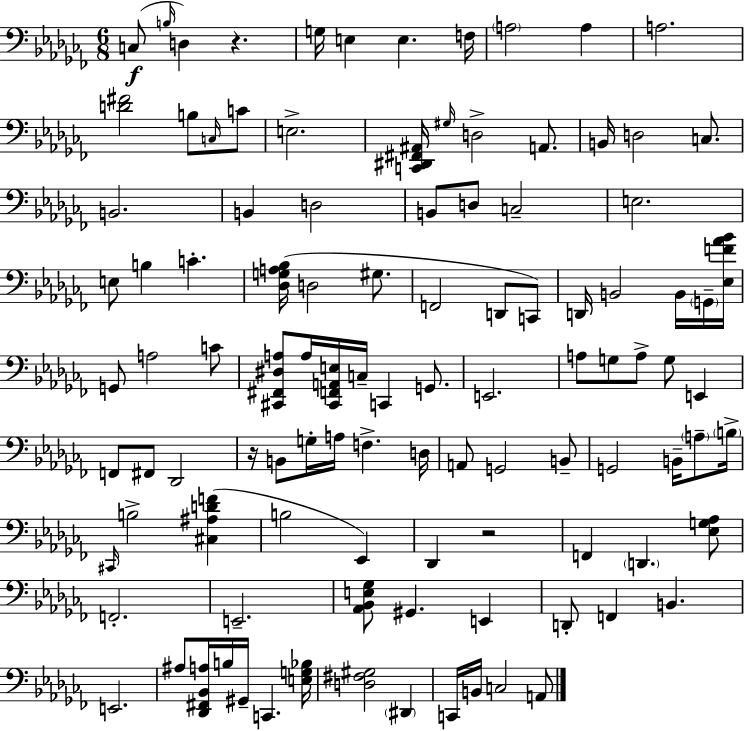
C3/e {B3/s} D3/q R/q. G3/s E3/q E3/q. F3/s A3/h A3/q A3/h. [D4,F#4]/h B3/e {C3/s} C4/e E3/h. [C2,D#2,F#2,A#2]/s {G#3/s} D3/h A2/e. B2/s D3/h C3/e. B2/h. B2/q D3/h B2/e D3/e C3/h E3/h. E3/e B3/q C4/q. [Db3,G3,A3,Bb3]/s D3/h G#3/e. F2/h D2/e C2/e D2/s B2/h B2/s G2/s [Eb3,F4,Ab4,Bb4]/s G2/e A3/h C4/e [C#2,F#2,D#3,A3]/e A3/s [C#2,F2,A2,E3]/s C3/s C2/q G2/e. E2/h. A3/e G3/e A3/e G3/e E2/q F2/e F#2/e Db2/h R/s B2/e G3/s A3/s F3/q. D3/s A2/e G2/h B2/e G2/h B2/s A3/e B3/s {C#2/s} B3/h [C#3,A#3,D4,F4]/q B3/h Eb2/q Db2/q R/h F2/q D2/q. [Eb3,G3,Ab3]/e F2/h. E2/h. [Ab2,Bb2,E3,Gb3]/e G#2/q. E2/q D2/e F2/q B2/q. E2/h. A#3/e [Db2,F#2,Bb2,A3]/s B3/s G#2/s C2/q. [E3,G3,Bb3]/s [D3,F#3,G#3]/h D#2/q C2/s B2/s C3/h A2/e